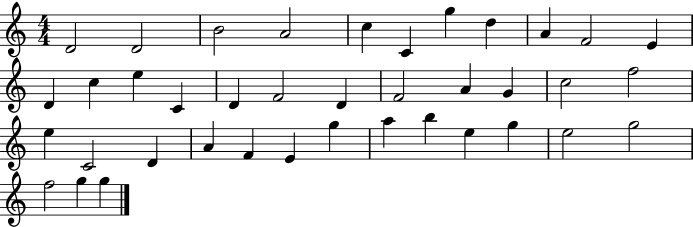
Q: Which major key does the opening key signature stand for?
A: C major